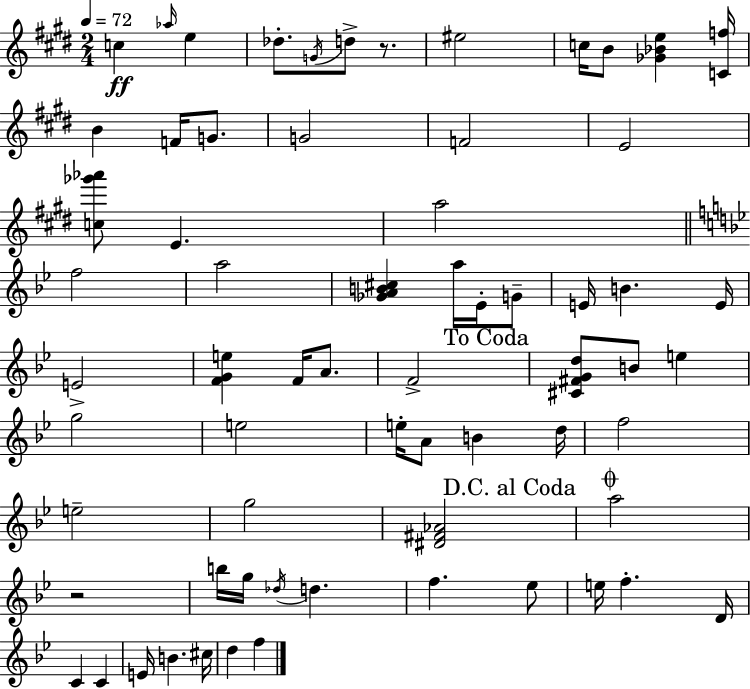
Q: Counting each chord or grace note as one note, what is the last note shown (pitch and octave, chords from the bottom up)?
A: F5